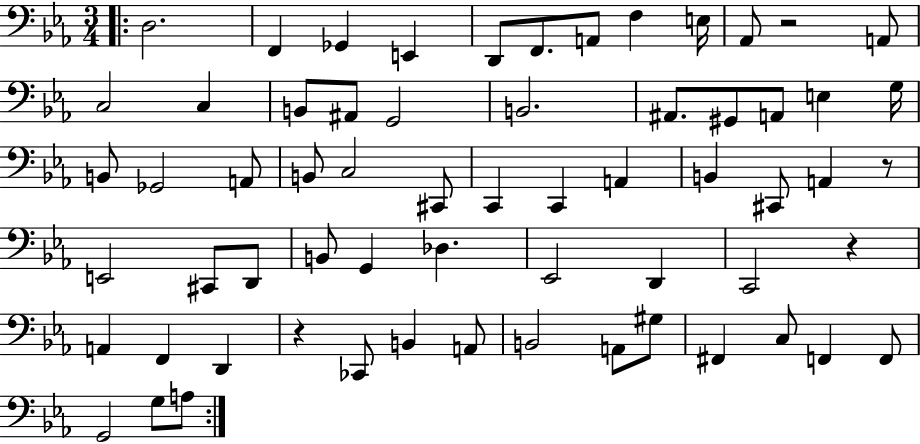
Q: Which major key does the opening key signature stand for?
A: Eb major